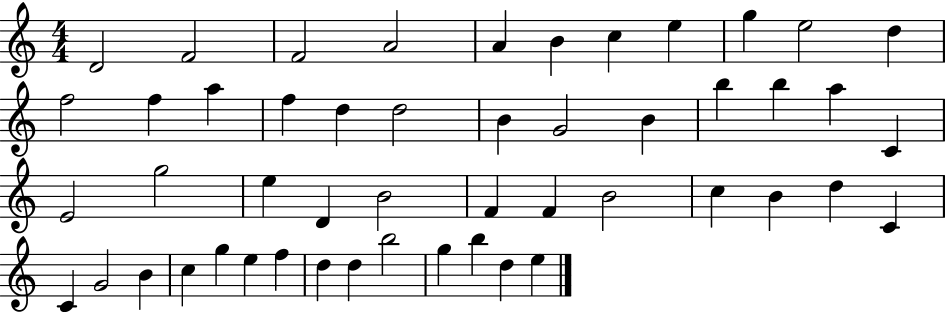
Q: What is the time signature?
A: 4/4